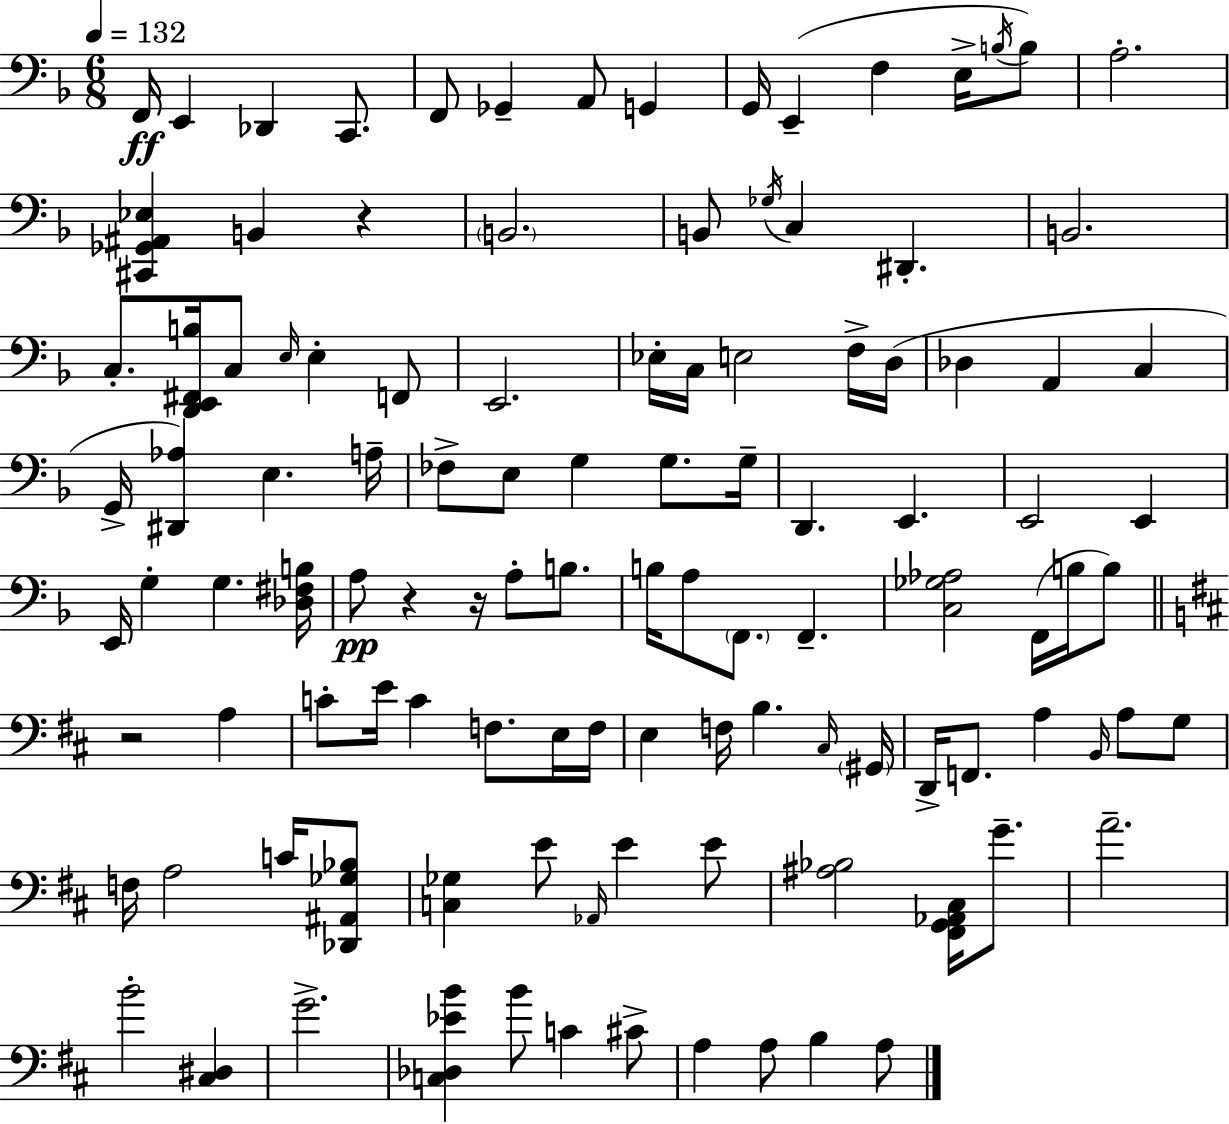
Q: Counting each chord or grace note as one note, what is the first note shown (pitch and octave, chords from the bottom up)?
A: F2